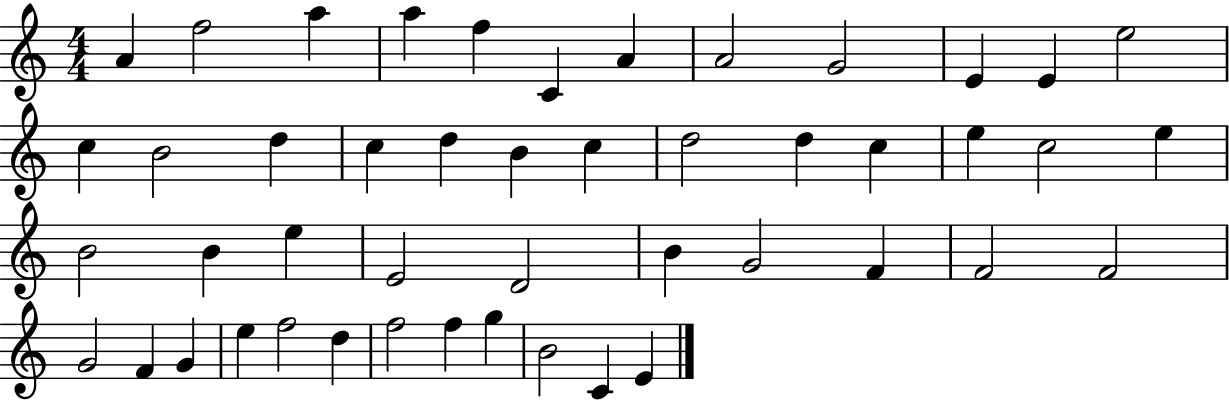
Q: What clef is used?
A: treble